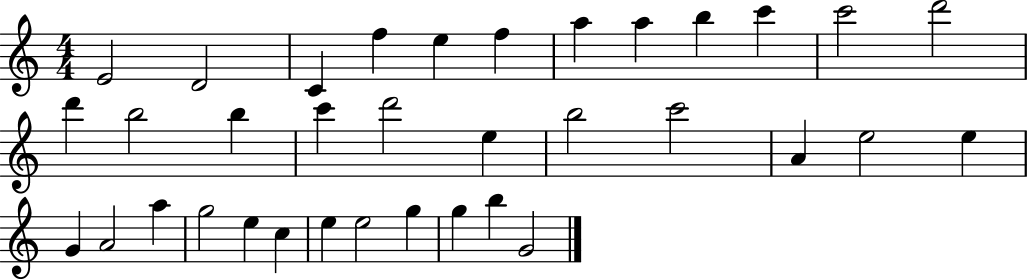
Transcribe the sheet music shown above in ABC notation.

X:1
T:
M:4/4
L:1/8
K:C
E4 D4 | C2 f2 e2 f2 | a2 a2 b2 c'2 | c'4 d'4 |
d'2 b4 b2 | c'2 d'4 e2 | b4 c'4 | A2 e4 e2 |
G2 A4 a2 | g4 e2 c2 | e2 e4 g2 | g2 b2 G4 |]